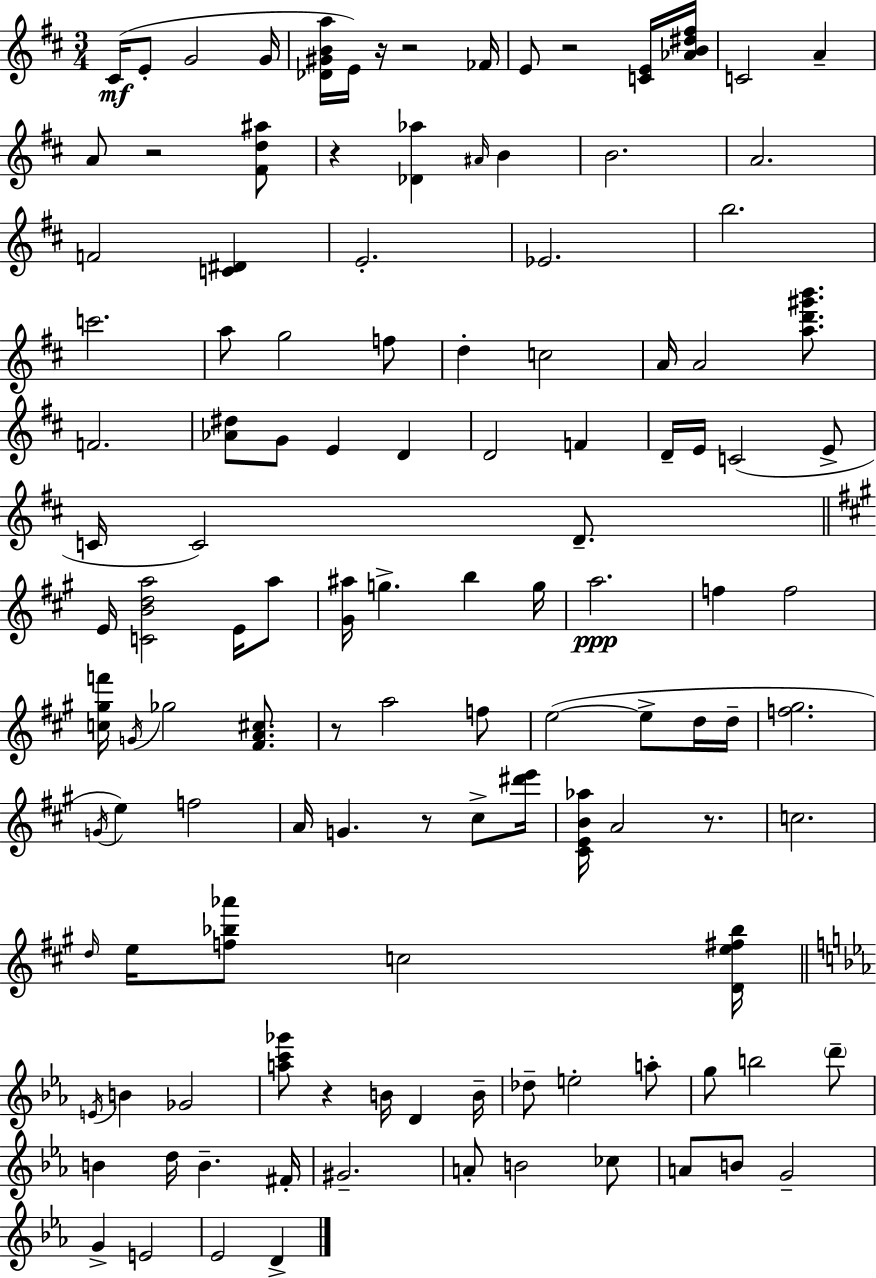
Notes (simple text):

C#4/s E4/e G4/h G4/s [Db4,G#4,B4,A5]/s E4/s R/s R/h Fb4/s E4/e R/h [C4,E4]/s [Ab4,B4,D#5,F#5]/s C4/h A4/q A4/e R/h [F#4,D5,A#5]/e R/q [Db4,Ab5]/q {A#4/s} B4/q B4/h. A4/h. F4/h [C4,D#4]/q E4/h. Eb4/h. B5/h. C6/h. A5/e G5/h F5/e D5/q C5/h A4/s A4/h [A5,D6,G#6,B6]/e. F4/h. [Ab4,D#5]/e G4/e E4/q D4/q D4/h F4/q D4/s E4/s C4/h E4/e C4/s C4/h D4/e. E4/s [C4,B4,D5,A5]/h E4/s A5/e [G#4,A#5]/s G5/q. B5/q G5/s A5/h. F5/q F5/h [C5,G#5,F6]/s {G4/s} Gb5/h [F#4,A4,C#5]/e. R/e A5/h F5/e E5/h E5/e D5/s D5/s [F5,G#5]/h. {G4/s} E5/q F5/h A4/s G4/q. R/e C#5/e [D#6,E6]/s [C#4,E4,B4,Ab5]/s A4/h R/e. C5/h. {D5/s} E5/s [F5,Bb5,Ab6]/e C5/h [D4,E5,F#5,Bb5]/s {E4/s} B4/q Gb4/h [A5,C6,Gb6]/e R/q B4/s D4/q B4/s Db5/e E5/h A5/e G5/e B5/h D6/e B4/q D5/s B4/q. F#4/s G#4/h. A4/e B4/h Cb5/e A4/e B4/e G4/h G4/q E4/h Eb4/h D4/q